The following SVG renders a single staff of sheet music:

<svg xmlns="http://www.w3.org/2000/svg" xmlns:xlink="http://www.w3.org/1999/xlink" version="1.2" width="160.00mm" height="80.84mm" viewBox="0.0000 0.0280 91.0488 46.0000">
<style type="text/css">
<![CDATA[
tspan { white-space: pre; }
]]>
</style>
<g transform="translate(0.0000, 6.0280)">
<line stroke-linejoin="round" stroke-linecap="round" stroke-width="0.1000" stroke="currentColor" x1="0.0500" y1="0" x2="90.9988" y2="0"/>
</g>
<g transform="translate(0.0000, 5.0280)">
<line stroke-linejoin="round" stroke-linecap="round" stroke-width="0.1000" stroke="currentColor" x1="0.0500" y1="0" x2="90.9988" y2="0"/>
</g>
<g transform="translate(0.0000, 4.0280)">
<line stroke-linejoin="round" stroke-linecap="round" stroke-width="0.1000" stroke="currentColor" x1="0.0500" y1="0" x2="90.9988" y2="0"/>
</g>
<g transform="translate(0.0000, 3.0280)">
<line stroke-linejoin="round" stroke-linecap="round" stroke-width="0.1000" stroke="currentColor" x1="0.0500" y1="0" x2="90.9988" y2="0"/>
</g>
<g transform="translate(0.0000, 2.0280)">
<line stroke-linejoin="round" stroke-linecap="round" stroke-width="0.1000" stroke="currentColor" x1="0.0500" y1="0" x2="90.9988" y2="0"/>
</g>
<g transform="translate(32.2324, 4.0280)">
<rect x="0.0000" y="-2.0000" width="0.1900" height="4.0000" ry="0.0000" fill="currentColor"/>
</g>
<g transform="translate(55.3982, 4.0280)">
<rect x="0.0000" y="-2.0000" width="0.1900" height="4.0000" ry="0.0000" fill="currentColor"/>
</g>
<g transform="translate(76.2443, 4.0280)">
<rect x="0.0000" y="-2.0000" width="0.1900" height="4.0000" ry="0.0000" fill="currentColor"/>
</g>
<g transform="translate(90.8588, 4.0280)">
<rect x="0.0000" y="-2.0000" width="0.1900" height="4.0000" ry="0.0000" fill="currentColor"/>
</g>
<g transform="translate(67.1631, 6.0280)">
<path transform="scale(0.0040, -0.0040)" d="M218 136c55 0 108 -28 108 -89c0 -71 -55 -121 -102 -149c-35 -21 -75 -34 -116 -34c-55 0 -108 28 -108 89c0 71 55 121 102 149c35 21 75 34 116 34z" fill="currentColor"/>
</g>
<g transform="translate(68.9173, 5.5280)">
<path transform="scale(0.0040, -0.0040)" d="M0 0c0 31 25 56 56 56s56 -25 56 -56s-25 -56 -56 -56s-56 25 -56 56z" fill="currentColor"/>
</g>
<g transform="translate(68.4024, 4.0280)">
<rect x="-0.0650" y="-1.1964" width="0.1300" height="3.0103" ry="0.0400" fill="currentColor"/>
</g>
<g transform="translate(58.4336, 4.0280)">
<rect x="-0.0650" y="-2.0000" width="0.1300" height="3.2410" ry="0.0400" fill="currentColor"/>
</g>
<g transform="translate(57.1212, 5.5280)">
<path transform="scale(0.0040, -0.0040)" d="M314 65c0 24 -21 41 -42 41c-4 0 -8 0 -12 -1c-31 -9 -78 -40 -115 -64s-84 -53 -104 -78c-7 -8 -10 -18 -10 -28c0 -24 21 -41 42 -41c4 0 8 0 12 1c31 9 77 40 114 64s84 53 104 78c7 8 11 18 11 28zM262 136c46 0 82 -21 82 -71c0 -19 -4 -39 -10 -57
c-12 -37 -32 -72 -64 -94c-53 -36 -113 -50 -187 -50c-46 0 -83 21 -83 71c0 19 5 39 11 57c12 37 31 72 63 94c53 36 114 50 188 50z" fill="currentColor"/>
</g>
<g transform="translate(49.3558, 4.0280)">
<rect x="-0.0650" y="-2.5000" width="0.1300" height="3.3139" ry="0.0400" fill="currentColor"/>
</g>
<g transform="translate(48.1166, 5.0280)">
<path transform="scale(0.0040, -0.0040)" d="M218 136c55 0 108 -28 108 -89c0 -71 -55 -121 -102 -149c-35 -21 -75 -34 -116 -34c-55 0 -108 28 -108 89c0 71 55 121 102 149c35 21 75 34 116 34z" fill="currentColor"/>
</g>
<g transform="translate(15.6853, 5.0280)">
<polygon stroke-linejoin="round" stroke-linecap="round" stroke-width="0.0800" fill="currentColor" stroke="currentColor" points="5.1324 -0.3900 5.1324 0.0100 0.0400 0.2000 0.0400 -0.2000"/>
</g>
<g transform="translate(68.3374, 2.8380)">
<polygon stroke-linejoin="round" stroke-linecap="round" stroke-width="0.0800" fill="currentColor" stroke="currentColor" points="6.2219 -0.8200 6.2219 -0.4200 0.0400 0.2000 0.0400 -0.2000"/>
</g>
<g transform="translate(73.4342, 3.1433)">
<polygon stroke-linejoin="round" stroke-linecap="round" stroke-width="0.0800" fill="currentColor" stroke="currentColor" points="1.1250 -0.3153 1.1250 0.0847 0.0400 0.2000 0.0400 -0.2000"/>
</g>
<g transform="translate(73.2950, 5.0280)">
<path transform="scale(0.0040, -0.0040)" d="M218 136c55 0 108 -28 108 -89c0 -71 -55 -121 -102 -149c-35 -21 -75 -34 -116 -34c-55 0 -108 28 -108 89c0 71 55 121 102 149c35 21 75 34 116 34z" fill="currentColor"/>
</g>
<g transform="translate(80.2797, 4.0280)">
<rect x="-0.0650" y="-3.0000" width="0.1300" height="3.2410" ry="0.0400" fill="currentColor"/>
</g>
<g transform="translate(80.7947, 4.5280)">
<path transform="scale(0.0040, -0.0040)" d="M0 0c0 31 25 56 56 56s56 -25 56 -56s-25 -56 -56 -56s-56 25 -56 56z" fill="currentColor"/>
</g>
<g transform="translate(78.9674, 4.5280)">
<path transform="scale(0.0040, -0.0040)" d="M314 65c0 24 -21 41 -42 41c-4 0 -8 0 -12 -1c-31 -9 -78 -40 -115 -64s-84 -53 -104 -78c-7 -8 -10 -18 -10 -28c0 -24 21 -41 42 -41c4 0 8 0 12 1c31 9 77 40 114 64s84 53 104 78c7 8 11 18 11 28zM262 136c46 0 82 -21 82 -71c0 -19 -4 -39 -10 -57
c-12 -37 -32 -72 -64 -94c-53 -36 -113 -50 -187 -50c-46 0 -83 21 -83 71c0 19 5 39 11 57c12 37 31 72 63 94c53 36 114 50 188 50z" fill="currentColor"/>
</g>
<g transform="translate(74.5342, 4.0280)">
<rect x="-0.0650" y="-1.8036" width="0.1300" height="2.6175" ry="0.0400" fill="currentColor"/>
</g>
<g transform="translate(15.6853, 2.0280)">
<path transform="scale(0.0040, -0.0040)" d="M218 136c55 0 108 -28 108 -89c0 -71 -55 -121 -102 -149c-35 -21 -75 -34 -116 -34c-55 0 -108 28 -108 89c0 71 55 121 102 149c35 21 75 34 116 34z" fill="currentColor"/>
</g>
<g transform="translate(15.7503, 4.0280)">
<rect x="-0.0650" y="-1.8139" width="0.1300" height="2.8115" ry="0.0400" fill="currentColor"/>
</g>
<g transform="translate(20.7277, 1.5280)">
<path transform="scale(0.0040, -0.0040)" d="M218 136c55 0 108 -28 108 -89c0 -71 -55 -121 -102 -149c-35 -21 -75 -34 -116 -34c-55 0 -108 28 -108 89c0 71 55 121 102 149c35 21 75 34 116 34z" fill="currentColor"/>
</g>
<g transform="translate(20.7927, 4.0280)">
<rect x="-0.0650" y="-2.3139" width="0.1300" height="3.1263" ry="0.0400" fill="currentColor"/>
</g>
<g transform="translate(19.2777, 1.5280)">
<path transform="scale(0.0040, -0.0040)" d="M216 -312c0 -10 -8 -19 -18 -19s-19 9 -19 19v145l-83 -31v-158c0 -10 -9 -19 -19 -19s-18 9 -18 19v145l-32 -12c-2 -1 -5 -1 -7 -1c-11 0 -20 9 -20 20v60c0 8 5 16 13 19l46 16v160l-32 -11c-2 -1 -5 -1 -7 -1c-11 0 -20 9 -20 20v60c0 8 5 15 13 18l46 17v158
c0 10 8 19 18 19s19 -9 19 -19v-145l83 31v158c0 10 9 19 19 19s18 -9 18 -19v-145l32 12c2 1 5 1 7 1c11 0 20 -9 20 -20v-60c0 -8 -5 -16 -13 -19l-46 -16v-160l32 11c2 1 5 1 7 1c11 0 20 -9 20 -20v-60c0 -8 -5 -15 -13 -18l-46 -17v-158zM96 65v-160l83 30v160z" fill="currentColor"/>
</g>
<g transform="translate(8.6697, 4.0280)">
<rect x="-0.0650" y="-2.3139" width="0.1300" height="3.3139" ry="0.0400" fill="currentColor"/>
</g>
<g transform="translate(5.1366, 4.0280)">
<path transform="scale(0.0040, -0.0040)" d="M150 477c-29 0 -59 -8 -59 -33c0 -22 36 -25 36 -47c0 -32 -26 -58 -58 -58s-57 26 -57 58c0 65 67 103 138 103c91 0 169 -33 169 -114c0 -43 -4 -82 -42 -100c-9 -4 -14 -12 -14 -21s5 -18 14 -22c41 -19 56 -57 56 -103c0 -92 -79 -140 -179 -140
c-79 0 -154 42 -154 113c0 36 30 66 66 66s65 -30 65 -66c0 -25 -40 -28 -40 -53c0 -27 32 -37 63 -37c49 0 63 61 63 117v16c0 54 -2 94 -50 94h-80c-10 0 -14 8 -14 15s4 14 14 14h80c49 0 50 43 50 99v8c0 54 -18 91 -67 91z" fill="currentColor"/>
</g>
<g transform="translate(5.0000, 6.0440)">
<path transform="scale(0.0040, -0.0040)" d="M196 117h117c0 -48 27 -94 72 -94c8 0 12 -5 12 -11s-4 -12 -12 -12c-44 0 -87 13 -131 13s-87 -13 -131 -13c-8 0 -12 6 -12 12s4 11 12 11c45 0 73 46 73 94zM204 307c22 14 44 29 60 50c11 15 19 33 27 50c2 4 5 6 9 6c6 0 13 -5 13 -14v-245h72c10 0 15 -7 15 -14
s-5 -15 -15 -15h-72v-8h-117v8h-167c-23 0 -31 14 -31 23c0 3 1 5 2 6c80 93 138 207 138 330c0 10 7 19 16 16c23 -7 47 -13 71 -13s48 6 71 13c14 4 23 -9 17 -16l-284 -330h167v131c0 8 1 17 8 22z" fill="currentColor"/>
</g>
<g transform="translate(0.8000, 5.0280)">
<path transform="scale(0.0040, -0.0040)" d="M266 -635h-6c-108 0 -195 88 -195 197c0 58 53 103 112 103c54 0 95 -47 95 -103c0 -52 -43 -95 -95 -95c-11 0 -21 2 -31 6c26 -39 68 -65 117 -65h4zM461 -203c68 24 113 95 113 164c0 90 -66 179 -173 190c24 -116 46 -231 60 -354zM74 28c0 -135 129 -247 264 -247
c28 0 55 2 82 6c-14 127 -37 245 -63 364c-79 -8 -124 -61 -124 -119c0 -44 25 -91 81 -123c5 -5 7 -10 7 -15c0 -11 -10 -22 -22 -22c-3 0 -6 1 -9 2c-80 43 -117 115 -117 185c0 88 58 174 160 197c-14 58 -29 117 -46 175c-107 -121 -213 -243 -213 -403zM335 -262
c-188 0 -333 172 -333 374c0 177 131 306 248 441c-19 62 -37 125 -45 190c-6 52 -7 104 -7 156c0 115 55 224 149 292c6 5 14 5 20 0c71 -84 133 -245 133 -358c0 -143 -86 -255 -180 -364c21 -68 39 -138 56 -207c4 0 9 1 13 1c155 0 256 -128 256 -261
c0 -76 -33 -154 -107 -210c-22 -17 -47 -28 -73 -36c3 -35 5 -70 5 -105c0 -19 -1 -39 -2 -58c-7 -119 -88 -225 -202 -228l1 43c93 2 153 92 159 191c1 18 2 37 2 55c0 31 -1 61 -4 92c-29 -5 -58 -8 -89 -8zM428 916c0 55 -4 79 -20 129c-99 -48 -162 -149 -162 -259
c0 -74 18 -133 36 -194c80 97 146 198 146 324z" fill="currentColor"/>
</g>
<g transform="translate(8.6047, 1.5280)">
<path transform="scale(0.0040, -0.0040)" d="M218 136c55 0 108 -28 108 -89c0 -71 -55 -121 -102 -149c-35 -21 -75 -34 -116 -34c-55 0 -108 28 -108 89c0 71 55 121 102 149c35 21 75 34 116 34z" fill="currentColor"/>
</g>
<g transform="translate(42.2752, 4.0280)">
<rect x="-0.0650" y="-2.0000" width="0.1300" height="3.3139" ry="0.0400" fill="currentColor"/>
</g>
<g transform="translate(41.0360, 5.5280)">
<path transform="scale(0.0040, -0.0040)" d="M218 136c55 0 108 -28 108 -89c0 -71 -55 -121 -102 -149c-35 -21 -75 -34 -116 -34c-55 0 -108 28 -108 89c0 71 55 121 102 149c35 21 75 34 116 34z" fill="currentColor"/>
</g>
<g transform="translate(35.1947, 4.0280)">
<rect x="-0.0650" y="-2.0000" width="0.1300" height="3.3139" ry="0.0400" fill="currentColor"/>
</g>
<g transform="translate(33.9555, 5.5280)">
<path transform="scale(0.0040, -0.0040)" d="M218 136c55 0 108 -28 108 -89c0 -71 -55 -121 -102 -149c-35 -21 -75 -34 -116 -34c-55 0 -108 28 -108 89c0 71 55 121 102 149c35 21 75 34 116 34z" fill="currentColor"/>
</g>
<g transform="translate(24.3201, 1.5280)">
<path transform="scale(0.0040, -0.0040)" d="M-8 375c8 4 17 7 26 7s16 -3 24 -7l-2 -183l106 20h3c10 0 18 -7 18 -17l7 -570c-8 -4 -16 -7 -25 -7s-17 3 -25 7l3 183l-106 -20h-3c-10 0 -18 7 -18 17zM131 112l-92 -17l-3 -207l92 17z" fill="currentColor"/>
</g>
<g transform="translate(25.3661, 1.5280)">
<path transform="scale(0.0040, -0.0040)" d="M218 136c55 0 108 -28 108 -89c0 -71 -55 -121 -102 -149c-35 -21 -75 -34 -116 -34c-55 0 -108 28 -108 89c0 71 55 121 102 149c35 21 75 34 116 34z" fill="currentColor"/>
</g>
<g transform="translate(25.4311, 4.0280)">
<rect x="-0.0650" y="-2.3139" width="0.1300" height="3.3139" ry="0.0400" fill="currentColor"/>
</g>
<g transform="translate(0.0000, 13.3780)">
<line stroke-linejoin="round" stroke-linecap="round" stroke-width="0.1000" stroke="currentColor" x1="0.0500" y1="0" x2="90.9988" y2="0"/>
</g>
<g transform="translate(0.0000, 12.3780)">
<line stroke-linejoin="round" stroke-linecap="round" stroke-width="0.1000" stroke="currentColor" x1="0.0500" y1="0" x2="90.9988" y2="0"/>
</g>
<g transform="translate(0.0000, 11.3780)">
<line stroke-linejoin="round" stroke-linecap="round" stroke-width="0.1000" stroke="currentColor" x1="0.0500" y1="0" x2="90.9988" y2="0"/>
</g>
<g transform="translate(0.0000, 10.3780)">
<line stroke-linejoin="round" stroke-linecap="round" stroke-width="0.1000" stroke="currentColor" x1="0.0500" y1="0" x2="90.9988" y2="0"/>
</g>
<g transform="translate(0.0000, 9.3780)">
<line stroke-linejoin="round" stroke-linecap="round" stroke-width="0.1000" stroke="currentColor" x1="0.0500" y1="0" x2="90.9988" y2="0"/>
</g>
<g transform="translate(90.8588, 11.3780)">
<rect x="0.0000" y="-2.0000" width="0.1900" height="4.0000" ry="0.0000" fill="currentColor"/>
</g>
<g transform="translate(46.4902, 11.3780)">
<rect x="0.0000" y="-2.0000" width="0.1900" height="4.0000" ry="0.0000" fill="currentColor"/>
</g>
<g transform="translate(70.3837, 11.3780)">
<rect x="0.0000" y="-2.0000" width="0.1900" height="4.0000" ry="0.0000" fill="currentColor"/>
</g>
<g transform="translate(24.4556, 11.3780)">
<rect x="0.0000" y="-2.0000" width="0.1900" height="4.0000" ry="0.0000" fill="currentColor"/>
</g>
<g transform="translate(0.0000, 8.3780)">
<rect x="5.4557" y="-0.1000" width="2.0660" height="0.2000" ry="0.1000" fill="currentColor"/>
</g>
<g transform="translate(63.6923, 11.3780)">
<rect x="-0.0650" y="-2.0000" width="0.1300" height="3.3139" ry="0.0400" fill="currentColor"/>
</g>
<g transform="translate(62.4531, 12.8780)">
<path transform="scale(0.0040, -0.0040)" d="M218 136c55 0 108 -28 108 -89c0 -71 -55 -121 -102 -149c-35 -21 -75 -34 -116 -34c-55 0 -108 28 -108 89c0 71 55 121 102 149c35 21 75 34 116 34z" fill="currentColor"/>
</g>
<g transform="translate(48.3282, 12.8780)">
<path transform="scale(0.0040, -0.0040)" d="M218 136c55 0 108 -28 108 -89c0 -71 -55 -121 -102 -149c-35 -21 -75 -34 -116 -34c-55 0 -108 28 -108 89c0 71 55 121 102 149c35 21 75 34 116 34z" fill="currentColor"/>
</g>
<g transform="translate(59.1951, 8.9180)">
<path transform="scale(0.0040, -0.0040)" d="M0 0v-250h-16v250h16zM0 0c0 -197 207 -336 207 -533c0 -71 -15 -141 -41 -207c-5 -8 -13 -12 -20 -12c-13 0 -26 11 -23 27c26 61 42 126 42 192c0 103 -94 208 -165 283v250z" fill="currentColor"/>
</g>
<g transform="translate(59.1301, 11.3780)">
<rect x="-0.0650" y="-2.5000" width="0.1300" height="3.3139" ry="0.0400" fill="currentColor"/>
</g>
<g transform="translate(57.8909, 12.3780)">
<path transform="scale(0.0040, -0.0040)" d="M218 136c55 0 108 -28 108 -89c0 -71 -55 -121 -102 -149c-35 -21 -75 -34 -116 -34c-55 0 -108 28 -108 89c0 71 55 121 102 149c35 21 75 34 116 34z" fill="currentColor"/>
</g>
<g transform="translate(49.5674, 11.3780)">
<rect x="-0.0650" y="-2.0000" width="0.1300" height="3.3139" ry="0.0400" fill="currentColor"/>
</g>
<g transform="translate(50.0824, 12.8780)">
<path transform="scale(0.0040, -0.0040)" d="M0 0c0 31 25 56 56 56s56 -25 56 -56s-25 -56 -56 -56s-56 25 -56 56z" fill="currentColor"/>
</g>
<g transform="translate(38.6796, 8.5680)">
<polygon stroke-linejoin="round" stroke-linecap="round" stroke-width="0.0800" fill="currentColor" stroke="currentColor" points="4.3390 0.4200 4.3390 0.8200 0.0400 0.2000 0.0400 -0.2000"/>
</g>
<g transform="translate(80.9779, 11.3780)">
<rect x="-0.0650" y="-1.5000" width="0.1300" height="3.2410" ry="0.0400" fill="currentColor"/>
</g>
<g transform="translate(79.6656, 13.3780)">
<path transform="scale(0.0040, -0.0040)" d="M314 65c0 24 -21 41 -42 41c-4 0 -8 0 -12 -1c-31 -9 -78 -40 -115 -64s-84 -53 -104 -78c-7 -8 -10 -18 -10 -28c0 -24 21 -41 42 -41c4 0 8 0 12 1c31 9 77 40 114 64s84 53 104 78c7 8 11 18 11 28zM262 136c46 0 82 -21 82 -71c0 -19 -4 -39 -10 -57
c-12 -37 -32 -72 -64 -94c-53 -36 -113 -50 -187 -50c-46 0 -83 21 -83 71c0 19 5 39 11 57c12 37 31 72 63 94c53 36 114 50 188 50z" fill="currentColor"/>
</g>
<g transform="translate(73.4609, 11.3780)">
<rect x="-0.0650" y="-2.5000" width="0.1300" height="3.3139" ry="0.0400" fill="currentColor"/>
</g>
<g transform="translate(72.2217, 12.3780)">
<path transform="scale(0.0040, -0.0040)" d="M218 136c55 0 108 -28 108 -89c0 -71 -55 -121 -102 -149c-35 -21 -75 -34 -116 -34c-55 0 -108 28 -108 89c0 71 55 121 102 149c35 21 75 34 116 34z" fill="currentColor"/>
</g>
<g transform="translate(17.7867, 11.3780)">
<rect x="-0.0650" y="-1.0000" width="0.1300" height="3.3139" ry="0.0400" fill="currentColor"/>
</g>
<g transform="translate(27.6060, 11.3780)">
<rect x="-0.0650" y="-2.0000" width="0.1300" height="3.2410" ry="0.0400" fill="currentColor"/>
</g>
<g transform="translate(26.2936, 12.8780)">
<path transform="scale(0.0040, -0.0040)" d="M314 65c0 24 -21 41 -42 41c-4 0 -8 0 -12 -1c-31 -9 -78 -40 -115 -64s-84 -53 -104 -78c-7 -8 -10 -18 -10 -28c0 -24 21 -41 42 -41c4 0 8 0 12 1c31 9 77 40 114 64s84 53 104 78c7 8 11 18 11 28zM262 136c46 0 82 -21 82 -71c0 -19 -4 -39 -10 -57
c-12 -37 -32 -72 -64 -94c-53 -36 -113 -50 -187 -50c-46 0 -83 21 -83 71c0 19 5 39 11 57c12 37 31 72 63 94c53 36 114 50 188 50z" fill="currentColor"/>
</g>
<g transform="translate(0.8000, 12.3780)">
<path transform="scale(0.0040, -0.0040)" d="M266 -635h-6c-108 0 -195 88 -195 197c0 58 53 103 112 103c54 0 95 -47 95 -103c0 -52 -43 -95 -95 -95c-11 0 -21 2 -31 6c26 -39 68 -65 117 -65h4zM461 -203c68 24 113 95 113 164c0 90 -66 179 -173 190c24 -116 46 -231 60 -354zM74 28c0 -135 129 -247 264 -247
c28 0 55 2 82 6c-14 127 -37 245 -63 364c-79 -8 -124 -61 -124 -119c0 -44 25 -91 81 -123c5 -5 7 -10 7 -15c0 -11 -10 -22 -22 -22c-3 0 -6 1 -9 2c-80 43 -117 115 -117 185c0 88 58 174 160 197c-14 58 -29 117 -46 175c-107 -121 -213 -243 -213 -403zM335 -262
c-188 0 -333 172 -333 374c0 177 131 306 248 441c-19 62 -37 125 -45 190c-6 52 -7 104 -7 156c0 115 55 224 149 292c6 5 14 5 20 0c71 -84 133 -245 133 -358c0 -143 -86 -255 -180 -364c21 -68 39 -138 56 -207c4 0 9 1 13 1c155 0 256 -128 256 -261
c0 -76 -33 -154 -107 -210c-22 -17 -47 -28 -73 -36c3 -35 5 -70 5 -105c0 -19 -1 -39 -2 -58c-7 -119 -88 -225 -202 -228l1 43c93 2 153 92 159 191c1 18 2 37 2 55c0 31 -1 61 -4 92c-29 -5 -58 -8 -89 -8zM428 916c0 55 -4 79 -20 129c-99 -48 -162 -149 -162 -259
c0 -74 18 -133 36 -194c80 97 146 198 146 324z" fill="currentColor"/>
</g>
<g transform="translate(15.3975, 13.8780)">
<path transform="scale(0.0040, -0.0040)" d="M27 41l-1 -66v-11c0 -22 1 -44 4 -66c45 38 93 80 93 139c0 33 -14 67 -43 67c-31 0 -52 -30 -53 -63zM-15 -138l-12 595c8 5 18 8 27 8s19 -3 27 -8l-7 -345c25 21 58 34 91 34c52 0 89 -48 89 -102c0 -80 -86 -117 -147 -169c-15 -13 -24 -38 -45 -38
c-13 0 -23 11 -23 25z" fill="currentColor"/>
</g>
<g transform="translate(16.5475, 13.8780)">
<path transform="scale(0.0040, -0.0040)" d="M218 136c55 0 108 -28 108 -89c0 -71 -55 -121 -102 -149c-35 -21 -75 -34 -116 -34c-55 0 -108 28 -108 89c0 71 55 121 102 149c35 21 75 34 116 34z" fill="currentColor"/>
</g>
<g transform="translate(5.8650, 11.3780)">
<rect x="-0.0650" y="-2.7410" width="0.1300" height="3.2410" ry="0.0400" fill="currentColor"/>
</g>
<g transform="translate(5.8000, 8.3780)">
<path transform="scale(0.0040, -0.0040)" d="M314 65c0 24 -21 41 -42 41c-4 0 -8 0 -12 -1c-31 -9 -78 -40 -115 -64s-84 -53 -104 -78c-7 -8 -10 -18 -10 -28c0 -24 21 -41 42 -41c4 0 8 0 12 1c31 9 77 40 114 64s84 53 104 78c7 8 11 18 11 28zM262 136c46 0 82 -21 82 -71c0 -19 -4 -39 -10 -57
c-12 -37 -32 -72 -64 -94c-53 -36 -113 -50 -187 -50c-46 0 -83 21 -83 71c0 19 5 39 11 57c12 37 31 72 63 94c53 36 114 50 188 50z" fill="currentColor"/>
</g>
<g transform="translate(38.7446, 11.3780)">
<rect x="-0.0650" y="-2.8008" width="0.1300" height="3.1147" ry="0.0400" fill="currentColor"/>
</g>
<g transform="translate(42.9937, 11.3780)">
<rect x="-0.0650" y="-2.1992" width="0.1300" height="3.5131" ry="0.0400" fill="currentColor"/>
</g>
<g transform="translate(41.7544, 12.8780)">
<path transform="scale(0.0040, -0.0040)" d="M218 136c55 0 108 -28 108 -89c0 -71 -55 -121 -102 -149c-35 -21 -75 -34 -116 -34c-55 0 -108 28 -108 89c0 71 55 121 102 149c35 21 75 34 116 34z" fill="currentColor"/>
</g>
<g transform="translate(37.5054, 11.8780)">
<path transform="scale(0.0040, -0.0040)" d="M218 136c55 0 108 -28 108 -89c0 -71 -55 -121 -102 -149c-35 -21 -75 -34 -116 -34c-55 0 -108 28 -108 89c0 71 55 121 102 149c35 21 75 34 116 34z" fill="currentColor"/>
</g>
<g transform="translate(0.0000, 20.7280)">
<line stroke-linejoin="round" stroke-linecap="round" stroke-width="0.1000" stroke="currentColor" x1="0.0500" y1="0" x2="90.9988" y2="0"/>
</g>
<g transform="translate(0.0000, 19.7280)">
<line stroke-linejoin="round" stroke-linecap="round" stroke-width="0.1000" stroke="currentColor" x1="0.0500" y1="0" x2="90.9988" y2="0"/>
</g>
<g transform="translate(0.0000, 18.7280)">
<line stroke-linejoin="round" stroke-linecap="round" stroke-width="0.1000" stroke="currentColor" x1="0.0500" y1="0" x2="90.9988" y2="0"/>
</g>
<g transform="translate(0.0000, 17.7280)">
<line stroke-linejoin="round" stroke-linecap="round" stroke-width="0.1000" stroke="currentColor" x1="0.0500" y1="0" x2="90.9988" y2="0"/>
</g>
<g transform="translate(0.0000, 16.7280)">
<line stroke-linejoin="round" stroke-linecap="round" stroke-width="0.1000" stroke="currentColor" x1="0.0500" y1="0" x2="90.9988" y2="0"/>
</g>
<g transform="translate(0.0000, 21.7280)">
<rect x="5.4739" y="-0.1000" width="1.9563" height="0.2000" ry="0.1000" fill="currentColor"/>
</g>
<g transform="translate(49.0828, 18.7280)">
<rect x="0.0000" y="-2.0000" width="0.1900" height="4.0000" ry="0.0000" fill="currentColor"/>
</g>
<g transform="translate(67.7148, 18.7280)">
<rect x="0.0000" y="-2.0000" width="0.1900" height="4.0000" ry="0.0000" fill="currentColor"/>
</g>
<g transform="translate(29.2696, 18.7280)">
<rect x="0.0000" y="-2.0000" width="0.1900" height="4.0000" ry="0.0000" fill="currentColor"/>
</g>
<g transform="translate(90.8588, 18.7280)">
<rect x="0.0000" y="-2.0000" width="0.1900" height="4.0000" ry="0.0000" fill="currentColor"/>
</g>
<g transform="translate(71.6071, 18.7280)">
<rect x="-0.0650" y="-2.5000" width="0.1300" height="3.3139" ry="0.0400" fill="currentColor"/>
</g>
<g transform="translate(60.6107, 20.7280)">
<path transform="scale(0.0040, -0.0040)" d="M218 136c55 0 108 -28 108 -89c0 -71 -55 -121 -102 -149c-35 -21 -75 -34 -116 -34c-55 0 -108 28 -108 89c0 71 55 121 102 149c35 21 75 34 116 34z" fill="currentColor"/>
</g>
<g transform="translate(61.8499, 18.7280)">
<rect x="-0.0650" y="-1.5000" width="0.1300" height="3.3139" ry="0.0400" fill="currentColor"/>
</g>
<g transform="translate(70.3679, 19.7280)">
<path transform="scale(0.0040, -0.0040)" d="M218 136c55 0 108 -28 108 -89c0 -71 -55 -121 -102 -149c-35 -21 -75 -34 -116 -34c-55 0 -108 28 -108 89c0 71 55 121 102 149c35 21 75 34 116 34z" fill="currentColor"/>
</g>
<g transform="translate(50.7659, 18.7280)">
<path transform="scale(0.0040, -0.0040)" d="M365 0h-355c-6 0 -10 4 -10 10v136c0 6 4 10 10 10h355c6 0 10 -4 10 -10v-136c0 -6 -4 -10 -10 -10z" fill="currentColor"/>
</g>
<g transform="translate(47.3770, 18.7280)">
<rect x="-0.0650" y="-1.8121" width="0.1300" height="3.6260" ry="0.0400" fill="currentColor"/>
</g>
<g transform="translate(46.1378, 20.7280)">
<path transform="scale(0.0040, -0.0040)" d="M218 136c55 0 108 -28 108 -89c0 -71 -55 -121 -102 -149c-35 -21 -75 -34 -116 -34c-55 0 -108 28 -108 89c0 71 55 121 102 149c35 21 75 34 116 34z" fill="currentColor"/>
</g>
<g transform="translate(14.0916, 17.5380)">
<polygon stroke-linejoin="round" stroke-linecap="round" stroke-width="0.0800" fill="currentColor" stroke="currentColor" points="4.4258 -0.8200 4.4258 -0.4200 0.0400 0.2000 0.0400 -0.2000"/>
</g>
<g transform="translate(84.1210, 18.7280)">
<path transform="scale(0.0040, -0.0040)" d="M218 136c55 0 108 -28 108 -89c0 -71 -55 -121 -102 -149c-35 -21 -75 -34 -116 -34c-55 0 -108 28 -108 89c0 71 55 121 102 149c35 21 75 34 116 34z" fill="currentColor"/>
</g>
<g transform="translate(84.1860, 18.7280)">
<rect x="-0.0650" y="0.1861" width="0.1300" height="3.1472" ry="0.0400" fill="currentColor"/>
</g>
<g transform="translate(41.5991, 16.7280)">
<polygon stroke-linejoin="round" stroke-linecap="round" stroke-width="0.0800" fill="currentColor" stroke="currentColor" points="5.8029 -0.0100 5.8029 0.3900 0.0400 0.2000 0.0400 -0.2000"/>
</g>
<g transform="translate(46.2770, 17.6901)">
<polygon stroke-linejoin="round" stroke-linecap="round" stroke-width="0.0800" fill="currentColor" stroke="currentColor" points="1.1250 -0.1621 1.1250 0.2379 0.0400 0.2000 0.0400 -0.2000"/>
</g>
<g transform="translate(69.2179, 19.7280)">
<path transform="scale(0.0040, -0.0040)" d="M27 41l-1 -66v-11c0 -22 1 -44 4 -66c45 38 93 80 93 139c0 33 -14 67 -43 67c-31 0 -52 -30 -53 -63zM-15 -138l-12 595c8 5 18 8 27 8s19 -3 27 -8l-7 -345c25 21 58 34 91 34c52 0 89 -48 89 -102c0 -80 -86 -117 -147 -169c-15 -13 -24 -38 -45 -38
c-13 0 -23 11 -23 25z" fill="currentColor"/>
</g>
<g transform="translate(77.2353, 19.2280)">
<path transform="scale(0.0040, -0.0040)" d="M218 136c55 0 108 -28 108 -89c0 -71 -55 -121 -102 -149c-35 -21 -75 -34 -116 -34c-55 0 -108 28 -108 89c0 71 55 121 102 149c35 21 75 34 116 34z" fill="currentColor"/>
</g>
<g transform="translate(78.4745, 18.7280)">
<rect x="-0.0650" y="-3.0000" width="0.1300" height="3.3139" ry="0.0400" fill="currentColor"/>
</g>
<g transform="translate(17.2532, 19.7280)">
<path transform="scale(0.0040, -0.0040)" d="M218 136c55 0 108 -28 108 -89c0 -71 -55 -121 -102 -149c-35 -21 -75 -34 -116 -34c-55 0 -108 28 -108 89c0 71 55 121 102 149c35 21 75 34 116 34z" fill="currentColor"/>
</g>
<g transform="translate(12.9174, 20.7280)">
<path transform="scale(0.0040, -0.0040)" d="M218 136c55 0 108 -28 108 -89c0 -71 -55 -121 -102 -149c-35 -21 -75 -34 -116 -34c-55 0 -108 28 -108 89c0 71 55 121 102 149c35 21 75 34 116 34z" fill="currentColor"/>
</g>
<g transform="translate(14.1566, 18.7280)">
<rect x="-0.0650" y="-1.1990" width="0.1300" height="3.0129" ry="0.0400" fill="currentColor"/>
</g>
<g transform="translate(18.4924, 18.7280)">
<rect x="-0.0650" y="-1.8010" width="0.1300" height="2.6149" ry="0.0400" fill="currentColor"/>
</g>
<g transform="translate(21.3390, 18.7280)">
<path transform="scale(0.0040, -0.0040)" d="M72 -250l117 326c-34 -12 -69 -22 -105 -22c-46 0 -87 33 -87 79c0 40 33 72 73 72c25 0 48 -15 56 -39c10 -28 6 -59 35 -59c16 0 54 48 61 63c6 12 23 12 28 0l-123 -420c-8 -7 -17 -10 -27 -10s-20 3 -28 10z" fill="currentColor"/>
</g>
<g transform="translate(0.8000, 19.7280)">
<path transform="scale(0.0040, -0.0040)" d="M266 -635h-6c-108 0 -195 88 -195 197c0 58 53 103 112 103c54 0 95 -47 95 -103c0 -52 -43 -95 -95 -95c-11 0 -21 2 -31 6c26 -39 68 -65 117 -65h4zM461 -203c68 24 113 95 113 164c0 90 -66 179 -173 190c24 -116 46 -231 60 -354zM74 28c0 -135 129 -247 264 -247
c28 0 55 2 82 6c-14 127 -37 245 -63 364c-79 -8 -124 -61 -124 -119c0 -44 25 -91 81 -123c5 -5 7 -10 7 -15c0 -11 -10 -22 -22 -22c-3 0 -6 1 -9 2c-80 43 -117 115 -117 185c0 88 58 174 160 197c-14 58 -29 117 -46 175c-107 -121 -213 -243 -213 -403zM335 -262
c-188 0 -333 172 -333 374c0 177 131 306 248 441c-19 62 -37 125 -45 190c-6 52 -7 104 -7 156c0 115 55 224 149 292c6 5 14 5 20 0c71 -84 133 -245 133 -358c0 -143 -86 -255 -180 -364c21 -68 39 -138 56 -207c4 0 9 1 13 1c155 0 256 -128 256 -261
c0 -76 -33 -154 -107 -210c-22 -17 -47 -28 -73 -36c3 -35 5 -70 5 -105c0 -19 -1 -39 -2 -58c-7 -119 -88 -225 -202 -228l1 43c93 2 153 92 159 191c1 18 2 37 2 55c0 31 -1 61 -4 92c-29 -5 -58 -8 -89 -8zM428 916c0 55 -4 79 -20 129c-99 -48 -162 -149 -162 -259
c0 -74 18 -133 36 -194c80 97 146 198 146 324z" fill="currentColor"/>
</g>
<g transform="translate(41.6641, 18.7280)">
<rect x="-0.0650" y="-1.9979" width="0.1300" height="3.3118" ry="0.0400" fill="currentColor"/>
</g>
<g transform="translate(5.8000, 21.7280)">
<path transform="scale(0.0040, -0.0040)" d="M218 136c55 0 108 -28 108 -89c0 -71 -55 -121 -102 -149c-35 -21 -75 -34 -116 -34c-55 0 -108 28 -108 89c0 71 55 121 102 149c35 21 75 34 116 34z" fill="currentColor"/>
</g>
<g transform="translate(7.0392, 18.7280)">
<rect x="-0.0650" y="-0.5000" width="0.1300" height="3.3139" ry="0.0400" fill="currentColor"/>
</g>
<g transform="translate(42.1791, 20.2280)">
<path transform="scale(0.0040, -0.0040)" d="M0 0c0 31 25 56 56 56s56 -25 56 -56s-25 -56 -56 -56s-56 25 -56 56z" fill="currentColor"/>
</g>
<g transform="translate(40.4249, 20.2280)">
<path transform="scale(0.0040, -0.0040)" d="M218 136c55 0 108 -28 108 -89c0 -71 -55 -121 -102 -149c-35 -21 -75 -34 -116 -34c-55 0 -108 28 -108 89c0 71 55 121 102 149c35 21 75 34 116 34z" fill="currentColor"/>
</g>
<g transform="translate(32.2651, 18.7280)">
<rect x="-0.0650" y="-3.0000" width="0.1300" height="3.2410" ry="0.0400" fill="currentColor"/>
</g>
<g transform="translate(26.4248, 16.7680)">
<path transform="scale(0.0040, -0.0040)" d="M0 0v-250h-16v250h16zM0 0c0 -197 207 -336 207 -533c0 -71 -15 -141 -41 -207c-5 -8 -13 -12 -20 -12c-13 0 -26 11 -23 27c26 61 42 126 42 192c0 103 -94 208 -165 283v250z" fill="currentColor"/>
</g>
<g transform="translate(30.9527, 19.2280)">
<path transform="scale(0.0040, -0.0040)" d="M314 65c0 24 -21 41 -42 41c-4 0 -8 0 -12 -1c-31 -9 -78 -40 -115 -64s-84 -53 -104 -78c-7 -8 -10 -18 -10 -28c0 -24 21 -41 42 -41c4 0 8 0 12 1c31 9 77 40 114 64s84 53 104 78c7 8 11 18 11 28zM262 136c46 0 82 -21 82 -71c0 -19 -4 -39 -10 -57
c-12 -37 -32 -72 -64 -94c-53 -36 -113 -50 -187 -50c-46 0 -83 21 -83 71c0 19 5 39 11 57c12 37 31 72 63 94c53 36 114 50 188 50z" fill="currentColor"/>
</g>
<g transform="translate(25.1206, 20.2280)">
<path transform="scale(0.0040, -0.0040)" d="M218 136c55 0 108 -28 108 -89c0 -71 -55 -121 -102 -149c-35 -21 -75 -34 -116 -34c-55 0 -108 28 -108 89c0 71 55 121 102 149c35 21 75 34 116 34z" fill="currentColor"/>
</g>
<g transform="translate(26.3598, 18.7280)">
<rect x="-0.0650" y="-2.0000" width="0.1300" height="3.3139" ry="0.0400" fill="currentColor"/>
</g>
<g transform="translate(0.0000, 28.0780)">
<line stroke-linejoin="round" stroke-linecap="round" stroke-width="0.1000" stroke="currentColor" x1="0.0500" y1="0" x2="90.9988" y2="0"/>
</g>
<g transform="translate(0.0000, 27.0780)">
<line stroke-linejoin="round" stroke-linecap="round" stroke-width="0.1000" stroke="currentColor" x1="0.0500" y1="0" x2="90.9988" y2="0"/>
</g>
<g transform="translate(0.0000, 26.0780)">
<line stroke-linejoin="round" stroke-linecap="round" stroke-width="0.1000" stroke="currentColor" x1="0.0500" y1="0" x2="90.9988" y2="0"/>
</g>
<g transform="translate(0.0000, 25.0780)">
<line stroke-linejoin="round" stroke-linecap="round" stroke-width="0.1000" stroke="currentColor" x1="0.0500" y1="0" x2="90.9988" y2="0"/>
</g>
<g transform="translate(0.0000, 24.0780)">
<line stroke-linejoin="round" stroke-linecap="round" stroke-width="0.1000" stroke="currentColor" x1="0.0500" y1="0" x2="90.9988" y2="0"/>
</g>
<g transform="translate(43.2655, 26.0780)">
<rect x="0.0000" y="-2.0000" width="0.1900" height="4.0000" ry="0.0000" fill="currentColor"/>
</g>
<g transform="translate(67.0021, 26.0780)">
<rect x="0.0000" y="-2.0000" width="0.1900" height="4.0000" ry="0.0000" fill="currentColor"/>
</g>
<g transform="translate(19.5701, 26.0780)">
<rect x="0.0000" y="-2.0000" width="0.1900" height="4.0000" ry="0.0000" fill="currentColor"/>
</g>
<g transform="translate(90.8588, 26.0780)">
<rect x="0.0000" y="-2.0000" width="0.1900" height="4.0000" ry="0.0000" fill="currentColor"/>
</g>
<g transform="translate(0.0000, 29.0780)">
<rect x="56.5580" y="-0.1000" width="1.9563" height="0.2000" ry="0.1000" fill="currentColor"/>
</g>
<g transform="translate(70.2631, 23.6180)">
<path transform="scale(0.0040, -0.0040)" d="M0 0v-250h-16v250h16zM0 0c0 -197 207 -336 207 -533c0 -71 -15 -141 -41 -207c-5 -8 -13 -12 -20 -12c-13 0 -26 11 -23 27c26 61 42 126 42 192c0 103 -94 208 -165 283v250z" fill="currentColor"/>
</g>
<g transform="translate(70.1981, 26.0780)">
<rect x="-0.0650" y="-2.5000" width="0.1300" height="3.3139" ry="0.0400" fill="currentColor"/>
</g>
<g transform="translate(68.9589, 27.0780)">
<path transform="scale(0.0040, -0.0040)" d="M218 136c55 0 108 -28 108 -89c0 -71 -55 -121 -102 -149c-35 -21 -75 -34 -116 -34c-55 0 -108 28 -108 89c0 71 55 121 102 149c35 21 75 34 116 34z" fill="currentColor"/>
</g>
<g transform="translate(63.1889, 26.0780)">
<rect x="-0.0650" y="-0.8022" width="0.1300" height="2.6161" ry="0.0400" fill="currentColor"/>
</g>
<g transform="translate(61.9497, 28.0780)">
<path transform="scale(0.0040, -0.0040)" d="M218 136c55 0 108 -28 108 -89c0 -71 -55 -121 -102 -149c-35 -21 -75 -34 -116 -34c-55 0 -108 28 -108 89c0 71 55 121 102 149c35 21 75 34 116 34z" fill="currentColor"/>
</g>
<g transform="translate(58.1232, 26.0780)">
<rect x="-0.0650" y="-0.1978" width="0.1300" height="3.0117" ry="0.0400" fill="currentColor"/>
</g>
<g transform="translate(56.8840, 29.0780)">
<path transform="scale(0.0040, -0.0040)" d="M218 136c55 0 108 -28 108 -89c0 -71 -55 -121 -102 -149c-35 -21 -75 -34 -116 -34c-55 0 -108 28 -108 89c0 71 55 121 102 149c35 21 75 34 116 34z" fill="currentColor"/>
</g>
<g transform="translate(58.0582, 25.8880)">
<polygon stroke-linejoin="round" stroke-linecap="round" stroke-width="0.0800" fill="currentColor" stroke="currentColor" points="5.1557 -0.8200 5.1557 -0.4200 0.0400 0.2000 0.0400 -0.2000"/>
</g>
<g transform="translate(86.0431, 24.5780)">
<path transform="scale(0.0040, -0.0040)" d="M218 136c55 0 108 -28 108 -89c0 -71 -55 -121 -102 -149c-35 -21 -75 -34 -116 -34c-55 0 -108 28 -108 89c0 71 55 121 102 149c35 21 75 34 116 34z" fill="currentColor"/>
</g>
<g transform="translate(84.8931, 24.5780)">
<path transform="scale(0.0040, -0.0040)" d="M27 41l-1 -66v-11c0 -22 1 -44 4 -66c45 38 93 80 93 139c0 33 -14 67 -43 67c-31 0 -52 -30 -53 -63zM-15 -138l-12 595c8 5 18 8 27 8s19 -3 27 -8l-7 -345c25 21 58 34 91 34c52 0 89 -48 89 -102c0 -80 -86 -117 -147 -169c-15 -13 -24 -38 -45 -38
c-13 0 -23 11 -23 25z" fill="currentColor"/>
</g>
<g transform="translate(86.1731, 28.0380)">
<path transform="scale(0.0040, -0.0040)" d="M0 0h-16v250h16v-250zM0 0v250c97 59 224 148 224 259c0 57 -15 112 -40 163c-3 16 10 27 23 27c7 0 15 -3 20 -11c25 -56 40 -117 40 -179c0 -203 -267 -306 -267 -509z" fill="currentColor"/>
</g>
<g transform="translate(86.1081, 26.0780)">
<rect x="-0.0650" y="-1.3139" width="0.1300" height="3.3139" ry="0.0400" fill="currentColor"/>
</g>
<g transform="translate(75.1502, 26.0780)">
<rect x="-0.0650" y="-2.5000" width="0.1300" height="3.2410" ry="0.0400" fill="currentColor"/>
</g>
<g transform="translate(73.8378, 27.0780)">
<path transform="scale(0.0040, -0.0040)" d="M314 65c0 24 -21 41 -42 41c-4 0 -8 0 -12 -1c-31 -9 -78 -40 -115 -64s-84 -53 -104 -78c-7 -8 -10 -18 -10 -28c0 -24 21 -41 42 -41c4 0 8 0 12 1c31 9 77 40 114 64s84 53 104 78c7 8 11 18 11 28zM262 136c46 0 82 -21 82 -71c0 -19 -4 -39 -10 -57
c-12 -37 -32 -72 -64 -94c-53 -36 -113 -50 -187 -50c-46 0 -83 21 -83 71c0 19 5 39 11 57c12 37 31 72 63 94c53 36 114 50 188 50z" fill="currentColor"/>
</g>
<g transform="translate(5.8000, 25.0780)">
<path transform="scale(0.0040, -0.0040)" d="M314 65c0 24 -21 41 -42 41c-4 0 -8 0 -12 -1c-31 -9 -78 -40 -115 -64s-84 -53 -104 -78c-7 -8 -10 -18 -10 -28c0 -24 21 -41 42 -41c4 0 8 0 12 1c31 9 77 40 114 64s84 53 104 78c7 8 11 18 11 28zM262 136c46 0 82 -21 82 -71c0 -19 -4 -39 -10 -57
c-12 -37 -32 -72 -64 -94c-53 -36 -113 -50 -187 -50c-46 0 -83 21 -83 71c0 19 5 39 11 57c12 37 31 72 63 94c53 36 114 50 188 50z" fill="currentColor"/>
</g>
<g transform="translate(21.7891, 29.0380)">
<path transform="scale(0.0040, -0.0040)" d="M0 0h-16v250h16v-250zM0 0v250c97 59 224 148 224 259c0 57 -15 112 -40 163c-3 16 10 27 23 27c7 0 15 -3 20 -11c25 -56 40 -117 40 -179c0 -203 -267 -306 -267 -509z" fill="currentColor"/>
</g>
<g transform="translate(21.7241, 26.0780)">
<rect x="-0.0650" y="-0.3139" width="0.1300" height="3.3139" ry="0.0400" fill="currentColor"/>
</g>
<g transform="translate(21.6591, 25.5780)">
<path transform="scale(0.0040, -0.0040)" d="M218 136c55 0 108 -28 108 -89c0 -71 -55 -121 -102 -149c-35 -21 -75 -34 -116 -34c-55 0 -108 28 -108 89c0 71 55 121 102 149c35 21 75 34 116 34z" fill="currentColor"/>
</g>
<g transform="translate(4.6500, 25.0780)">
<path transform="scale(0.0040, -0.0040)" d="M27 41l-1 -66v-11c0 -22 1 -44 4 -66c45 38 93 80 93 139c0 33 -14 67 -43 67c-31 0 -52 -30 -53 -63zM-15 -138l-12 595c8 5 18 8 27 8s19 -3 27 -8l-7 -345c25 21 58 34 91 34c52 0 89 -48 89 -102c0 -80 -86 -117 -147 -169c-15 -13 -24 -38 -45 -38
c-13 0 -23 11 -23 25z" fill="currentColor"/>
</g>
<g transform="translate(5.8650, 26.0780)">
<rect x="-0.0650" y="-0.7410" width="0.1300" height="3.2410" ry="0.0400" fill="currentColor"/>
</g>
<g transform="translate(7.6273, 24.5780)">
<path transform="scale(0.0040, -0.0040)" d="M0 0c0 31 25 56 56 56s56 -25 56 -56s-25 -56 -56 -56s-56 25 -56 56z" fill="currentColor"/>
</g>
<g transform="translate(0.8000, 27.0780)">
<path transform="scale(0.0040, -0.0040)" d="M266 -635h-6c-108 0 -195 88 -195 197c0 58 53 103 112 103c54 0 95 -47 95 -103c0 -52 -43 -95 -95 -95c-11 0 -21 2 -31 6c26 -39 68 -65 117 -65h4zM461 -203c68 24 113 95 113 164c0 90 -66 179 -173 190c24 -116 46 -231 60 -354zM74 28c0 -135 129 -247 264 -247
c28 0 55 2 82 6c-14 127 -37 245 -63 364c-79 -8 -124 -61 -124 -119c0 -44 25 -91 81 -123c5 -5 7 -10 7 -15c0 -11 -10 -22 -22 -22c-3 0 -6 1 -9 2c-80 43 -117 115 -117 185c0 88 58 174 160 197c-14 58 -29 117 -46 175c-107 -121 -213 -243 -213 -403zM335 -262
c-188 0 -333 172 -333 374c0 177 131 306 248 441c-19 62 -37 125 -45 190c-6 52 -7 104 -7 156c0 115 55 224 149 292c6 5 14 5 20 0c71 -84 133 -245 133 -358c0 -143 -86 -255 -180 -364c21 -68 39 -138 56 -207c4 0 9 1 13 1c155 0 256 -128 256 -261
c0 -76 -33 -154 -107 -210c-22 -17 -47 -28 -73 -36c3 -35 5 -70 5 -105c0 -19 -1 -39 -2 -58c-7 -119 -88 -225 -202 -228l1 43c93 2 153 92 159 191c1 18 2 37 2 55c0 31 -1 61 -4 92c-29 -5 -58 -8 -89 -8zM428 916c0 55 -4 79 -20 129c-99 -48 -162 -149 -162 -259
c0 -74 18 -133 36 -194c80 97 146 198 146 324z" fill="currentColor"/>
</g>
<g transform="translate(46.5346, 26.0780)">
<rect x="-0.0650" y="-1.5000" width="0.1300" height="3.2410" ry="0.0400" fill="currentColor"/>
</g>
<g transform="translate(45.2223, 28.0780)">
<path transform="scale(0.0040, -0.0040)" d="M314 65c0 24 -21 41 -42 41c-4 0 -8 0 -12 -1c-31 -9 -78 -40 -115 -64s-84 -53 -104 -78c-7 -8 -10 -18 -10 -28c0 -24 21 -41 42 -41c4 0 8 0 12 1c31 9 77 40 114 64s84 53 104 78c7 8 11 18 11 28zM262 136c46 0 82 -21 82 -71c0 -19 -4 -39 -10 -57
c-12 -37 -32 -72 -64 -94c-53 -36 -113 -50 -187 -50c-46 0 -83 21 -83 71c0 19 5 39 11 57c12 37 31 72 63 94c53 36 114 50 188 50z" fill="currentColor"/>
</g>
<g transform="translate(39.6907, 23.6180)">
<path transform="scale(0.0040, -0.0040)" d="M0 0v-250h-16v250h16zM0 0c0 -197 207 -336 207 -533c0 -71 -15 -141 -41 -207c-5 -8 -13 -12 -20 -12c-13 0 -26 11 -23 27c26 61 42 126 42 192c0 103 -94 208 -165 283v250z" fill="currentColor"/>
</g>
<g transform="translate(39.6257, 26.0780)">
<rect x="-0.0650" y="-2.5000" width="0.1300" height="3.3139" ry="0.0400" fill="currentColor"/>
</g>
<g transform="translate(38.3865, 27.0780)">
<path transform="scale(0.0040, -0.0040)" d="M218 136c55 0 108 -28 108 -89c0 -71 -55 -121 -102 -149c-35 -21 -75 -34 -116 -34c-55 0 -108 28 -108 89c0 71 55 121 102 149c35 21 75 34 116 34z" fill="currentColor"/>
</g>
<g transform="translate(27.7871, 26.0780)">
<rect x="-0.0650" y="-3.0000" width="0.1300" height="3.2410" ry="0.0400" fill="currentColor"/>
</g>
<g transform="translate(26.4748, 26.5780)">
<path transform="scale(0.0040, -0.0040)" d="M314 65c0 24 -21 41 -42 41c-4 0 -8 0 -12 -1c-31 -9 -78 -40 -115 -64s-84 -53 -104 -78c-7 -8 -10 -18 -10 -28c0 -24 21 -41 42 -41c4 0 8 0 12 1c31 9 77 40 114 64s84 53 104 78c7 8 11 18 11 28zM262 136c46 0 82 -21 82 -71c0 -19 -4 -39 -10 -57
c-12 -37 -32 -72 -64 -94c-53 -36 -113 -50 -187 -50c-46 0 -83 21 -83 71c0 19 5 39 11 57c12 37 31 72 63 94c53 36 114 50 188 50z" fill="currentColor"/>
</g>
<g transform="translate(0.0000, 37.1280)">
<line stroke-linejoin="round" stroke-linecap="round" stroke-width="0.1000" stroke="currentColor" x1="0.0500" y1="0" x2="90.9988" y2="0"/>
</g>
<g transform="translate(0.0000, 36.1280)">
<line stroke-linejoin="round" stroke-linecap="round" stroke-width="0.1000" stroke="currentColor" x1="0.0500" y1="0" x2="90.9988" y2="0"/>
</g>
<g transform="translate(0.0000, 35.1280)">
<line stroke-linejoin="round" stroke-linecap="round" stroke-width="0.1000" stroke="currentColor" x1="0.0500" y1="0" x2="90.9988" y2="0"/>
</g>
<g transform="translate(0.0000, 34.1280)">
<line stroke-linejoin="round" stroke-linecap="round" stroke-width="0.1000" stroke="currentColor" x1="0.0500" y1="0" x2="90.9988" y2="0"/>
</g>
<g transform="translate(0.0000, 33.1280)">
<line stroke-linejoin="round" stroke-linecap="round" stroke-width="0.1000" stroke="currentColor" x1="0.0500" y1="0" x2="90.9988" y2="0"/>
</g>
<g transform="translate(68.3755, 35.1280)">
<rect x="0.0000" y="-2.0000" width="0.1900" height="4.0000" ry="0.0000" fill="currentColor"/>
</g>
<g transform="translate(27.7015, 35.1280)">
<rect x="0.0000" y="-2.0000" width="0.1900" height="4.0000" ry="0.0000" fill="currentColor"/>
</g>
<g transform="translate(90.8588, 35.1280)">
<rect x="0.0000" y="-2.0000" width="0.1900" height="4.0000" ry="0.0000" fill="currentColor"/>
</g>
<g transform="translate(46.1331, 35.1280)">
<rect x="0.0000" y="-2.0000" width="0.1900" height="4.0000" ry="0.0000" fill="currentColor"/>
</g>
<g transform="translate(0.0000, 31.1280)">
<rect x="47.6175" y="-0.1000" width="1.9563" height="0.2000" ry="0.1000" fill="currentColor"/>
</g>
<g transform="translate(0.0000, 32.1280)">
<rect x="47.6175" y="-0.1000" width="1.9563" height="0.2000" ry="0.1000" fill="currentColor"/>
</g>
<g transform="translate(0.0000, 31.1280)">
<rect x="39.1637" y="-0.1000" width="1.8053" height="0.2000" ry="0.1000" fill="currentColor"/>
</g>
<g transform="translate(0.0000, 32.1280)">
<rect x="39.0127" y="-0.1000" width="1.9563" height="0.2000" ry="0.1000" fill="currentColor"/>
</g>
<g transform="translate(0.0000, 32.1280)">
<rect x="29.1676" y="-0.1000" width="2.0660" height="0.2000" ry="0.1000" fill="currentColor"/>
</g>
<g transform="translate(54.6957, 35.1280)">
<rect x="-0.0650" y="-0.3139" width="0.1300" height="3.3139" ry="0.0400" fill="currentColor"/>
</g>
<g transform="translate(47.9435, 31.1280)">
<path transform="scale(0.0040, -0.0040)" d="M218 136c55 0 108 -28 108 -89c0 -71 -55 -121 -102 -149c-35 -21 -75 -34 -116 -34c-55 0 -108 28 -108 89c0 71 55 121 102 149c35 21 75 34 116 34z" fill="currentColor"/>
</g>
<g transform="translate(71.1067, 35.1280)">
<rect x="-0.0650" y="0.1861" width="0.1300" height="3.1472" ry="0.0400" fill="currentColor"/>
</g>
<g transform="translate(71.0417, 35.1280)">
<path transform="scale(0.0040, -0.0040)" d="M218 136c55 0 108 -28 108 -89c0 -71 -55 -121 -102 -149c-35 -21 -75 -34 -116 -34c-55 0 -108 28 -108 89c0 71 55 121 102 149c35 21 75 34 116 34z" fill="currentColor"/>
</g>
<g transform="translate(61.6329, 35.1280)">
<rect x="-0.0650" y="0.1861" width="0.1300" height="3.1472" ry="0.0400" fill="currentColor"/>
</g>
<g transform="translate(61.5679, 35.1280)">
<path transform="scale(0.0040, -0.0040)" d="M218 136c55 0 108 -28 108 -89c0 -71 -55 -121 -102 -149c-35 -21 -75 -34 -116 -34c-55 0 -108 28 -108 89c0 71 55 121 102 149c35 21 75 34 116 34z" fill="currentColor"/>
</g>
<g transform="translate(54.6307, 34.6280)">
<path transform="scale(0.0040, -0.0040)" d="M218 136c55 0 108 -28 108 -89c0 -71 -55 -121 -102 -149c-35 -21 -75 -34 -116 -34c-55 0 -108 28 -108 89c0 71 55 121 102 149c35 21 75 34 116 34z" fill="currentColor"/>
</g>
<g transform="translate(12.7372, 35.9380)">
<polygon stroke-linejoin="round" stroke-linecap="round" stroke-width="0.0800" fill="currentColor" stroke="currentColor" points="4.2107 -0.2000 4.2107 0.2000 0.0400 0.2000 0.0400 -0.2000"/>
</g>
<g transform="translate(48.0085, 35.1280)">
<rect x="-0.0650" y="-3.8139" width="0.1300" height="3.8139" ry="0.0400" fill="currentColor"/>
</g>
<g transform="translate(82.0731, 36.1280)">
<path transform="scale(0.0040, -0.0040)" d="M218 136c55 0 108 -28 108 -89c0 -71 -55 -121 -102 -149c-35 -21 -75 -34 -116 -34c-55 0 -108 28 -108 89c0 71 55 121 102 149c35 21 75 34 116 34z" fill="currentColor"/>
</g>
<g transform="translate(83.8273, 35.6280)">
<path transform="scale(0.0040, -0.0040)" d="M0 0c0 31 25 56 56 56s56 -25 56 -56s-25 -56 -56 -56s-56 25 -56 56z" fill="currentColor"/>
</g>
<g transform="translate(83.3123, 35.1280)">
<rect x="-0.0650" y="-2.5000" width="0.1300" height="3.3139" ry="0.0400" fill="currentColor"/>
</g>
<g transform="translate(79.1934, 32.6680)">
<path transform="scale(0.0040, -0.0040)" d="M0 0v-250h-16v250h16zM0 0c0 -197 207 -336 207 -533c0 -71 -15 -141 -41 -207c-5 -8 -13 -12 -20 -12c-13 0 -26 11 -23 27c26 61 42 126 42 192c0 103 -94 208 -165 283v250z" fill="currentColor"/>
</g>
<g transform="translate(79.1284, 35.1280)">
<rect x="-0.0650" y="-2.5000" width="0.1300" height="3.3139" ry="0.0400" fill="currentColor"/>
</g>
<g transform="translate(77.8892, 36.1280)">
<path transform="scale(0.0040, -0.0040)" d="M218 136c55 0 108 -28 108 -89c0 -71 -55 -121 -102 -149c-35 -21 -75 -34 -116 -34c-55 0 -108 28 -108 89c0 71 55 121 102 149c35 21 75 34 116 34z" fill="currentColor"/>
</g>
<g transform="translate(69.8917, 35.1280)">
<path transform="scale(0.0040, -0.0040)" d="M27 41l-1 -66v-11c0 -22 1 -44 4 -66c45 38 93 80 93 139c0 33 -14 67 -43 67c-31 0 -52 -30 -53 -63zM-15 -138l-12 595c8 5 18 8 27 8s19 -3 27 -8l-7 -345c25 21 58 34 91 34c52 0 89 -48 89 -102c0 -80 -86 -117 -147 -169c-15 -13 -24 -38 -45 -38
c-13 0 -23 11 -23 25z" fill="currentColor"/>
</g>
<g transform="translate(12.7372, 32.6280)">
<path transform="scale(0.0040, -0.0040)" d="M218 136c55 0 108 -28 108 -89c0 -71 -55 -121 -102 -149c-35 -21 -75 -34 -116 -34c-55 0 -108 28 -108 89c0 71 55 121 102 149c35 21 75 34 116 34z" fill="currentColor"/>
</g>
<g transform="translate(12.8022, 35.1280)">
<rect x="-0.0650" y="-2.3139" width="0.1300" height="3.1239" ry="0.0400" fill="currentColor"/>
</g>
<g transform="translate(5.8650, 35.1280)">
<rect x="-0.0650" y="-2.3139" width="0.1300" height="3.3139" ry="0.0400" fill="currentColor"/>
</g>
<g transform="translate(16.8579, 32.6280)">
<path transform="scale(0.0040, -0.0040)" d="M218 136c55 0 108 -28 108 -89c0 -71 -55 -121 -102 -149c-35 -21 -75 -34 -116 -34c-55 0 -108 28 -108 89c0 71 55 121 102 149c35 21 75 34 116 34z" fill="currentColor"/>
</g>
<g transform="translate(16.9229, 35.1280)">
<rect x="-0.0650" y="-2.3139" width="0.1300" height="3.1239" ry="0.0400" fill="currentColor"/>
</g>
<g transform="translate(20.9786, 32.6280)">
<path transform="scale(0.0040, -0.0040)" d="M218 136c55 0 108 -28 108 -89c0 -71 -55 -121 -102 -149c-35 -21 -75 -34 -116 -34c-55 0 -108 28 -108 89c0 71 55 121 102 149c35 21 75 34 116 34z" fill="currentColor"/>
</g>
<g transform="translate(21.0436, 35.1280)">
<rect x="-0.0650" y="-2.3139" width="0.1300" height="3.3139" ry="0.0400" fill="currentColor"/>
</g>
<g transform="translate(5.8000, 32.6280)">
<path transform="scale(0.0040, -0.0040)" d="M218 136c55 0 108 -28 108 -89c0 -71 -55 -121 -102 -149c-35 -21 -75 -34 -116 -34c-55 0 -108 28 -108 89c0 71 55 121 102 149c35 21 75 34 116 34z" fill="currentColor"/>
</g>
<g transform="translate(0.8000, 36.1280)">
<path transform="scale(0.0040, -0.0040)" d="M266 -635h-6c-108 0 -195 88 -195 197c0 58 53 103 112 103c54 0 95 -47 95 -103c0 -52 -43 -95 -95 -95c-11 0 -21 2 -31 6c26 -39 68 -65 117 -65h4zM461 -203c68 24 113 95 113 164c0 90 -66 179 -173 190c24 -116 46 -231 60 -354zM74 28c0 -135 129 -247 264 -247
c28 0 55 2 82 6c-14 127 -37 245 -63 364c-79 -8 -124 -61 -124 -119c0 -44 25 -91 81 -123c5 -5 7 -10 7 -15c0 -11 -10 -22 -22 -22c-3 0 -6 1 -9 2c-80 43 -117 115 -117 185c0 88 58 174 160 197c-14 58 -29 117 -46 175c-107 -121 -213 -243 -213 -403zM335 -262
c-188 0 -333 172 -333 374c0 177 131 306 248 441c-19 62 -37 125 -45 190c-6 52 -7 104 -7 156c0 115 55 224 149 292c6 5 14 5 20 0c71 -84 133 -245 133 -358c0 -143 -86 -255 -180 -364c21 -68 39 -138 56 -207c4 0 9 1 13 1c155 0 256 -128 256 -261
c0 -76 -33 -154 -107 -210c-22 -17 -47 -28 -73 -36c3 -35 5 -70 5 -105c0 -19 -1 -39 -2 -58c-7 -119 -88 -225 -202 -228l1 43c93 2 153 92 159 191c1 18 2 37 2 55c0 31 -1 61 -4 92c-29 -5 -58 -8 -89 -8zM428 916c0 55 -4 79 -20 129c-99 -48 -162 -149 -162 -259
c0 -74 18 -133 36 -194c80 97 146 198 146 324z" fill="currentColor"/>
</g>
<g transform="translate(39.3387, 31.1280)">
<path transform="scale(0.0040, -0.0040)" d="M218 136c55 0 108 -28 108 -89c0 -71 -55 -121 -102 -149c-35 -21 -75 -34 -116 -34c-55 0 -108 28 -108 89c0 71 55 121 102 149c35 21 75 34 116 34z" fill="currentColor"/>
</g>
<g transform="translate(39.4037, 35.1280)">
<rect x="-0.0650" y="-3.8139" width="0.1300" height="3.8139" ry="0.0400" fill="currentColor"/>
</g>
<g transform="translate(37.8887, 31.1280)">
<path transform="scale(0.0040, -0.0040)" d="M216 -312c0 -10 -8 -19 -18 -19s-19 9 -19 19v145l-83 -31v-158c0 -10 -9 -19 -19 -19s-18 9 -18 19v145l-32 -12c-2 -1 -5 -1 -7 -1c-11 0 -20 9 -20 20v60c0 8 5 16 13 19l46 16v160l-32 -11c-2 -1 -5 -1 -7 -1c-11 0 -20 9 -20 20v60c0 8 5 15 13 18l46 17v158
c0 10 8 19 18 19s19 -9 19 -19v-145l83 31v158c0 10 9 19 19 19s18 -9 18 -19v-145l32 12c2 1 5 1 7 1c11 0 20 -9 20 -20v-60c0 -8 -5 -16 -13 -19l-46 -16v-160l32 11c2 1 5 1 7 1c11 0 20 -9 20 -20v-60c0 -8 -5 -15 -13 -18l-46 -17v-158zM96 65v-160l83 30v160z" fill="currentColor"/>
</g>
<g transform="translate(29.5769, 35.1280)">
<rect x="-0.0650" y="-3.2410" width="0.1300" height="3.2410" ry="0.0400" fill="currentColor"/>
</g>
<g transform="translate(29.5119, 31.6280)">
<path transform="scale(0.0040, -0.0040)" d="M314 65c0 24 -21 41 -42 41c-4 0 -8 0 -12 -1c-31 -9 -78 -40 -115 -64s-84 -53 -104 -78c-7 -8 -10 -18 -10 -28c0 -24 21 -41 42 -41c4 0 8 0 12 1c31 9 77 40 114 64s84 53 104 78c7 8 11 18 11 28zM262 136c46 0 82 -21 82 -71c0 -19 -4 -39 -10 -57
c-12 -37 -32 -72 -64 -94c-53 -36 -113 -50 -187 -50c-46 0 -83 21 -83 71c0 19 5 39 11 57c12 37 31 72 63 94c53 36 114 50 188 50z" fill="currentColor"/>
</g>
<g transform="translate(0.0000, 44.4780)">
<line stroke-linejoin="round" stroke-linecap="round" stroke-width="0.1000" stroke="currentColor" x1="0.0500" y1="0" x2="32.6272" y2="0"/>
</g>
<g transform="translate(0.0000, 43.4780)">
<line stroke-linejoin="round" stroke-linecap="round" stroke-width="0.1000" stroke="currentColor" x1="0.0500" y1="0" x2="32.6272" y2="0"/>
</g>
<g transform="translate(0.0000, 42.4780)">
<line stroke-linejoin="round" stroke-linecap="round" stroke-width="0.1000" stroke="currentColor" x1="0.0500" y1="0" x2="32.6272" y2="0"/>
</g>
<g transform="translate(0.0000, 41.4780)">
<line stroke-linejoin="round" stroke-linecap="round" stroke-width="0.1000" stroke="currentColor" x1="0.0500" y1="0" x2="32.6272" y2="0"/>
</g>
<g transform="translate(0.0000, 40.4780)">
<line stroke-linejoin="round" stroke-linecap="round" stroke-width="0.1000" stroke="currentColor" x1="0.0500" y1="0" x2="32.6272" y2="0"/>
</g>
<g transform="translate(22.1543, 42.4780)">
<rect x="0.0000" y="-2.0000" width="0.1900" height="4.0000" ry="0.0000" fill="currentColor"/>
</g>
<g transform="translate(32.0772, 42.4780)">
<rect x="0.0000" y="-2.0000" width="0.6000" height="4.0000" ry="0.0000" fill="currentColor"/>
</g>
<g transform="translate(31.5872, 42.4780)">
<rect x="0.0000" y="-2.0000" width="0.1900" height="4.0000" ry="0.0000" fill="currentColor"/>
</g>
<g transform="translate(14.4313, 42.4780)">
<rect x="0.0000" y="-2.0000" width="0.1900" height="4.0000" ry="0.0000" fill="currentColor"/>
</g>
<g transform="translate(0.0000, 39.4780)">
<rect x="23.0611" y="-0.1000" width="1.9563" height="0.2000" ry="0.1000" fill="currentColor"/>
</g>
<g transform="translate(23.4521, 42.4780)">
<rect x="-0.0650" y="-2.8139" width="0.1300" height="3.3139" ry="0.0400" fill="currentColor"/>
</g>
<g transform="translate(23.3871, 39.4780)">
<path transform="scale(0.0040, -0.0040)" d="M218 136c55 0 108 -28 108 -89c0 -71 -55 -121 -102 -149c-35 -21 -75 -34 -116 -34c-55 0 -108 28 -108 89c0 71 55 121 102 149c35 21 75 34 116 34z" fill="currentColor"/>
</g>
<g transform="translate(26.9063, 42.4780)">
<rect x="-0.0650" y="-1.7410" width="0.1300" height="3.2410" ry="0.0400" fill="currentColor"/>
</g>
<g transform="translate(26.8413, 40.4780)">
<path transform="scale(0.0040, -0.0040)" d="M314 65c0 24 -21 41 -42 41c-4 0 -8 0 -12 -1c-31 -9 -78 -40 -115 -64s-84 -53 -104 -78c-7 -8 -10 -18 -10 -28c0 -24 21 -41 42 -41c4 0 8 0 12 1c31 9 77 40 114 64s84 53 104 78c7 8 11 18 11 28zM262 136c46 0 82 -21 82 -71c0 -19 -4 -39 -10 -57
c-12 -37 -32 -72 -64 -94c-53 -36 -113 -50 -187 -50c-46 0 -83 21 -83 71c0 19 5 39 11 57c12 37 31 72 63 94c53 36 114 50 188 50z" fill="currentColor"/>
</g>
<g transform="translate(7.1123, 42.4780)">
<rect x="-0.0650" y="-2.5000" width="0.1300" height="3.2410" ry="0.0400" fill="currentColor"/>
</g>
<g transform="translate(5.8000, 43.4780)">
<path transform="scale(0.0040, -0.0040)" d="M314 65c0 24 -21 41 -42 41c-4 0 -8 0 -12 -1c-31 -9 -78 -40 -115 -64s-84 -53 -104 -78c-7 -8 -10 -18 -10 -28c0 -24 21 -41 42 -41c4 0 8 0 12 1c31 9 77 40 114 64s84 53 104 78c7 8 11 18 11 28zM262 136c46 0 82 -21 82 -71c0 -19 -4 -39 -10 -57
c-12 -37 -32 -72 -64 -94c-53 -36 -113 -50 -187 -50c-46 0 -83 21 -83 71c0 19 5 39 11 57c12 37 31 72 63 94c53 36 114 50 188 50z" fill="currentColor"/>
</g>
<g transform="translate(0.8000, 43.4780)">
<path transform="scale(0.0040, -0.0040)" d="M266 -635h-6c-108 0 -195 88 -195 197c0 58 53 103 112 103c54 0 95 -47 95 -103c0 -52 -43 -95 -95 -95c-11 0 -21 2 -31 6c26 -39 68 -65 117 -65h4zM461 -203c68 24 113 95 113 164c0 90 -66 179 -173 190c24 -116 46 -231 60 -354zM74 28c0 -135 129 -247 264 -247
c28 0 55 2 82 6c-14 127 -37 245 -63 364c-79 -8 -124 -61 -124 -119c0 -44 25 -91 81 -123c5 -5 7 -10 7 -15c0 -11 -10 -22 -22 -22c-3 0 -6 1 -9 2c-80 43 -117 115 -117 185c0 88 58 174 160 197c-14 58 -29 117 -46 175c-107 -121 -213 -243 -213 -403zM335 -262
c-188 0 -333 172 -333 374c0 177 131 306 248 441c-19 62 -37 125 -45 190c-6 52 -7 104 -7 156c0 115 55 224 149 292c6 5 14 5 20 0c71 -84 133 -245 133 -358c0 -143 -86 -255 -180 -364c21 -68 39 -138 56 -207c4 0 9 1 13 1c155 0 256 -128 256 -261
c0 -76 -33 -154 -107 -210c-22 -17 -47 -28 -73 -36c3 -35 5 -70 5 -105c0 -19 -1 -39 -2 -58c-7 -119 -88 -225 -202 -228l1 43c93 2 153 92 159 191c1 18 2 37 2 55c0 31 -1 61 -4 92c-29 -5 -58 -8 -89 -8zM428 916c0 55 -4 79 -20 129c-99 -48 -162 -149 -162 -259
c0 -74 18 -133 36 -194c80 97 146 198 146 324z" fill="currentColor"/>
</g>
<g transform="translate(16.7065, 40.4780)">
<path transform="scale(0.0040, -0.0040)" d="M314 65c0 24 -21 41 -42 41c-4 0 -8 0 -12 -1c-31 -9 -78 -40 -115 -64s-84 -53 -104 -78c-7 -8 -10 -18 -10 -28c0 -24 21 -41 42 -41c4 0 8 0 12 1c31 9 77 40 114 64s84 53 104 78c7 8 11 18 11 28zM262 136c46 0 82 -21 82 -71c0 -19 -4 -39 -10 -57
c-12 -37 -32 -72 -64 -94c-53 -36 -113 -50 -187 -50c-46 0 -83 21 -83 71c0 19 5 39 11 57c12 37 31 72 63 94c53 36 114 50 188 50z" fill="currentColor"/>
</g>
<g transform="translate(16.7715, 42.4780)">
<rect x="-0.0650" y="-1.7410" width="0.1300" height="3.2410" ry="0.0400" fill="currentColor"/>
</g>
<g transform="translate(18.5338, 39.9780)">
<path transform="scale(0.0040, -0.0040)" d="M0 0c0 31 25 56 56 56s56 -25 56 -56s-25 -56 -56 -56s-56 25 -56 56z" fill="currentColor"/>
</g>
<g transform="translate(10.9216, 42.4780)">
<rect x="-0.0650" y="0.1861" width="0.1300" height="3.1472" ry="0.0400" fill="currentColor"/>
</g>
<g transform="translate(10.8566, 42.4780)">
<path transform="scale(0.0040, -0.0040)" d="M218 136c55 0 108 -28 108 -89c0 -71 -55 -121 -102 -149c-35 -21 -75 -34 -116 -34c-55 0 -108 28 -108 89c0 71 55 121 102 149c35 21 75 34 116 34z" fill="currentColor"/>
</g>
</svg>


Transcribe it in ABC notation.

X:1
T:
M:3/4
L:1/8
K:C
g2 f ^g =g2 | F2 F2 G2 | F4 E3/2 G/2 | A6 |
a4 _D2 | F4 A F | F3 G F2 | G2 E4 |
C2 E G z F | A4 F3/2 E/2 | z4 E2 | _G2 A2 B2 |
_d6 | c A4 G | E4 C E | G G4 _e |
g2 g g g2 | b4 ^c'2 | c'2 c2 B2 | _B2 G G3 |
G4 B2 | f6 | a2 f4 |]